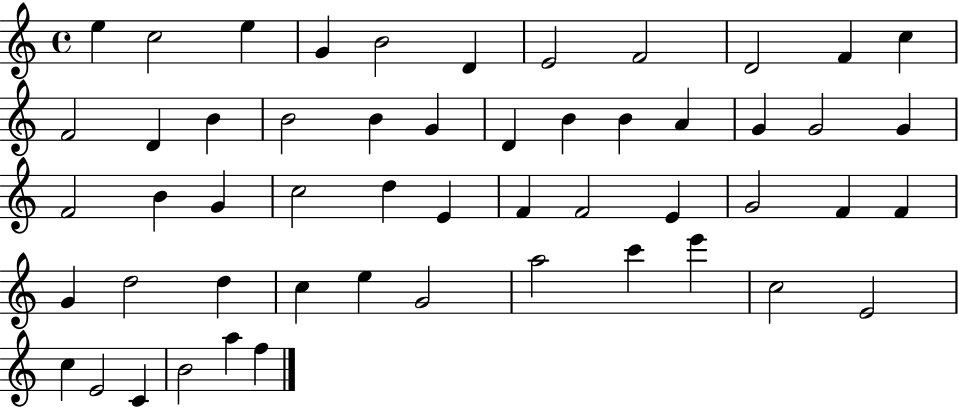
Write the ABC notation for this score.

X:1
T:
M:C
L:1/8
K:C
e2 c4 e2 | G2 B4 D2 | E4 F4 | D4 F2 c2 |
F4 D2 B2 | B4 B2 G2 | D2 B2 B2 A2 | G2 G4 G2 |
F4 B2 G2 | c4 d2 E2 | F2 F4 E2 | G4 F2 F2 |
G2 d4 d2 | c2 e2 G4 | a4 c'2 e'2 | c4 E4 |
c2 E4 C2 | B4 a2 f2 |]